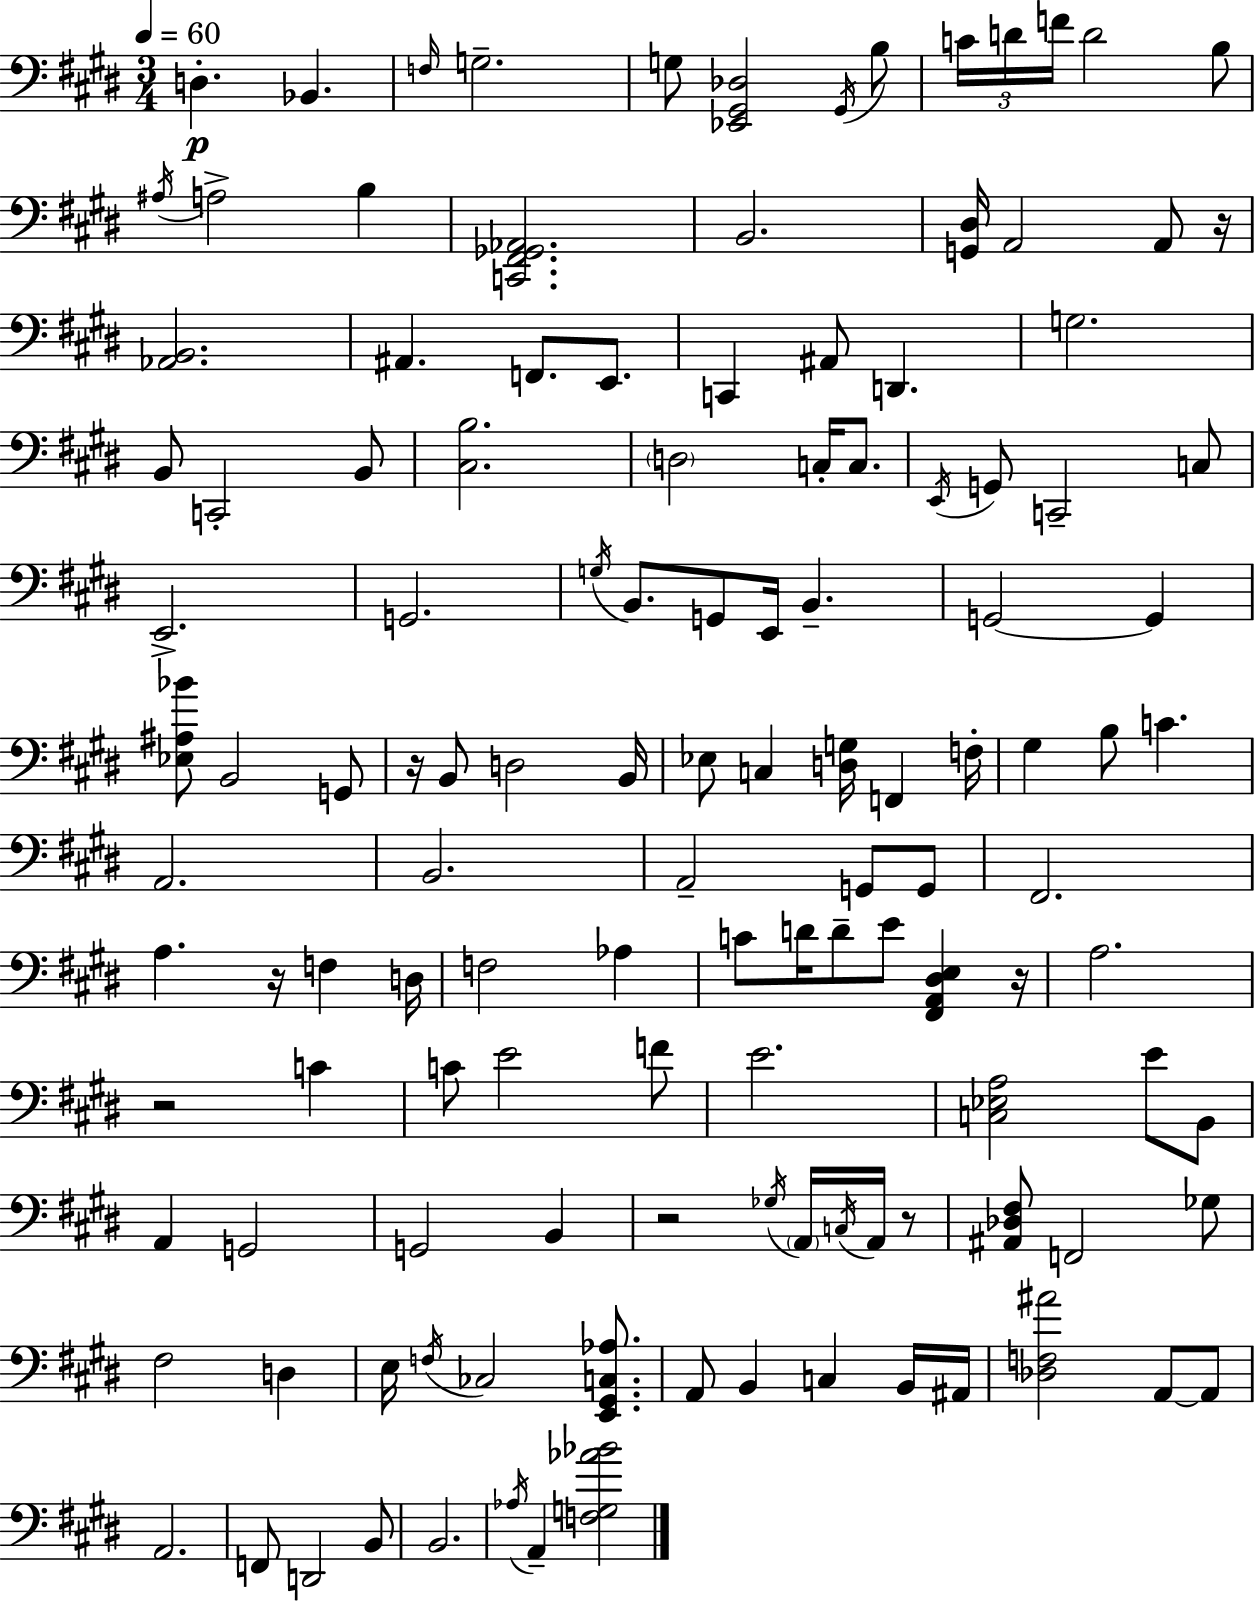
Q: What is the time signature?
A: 3/4